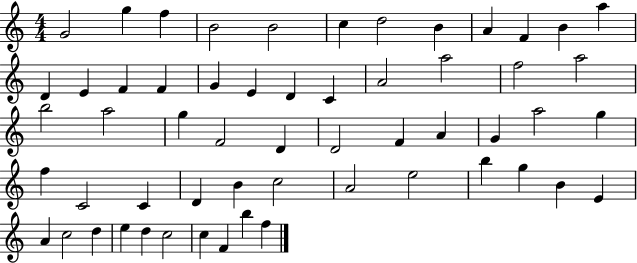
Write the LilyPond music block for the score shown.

{
  \clef treble
  \numericTimeSignature
  \time 4/4
  \key c \major
  g'2 g''4 f''4 | b'2 b'2 | c''4 d''2 b'4 | a'4 f'4 b'4 a''4 | \break d'4 e'4 f'4 f'4 | g'4 e'4 d'4 c'4 | a'2 a''2 | f''2 a''2 | \break b''2 a''2 | g''4 f'2 d'4 | d'2 f'4 a'4 | g'4 a''2 g''4 | \break f''4 c'2 c'4 | d'4 b'4 c''2 | a'2 e''2 | b''4 g''4 b'4 e'4 | \break a'4 c''2 d''4 | e''4 d''4 c''2 | c''4 f'4 b''4 f''4 | \bar "|."
}